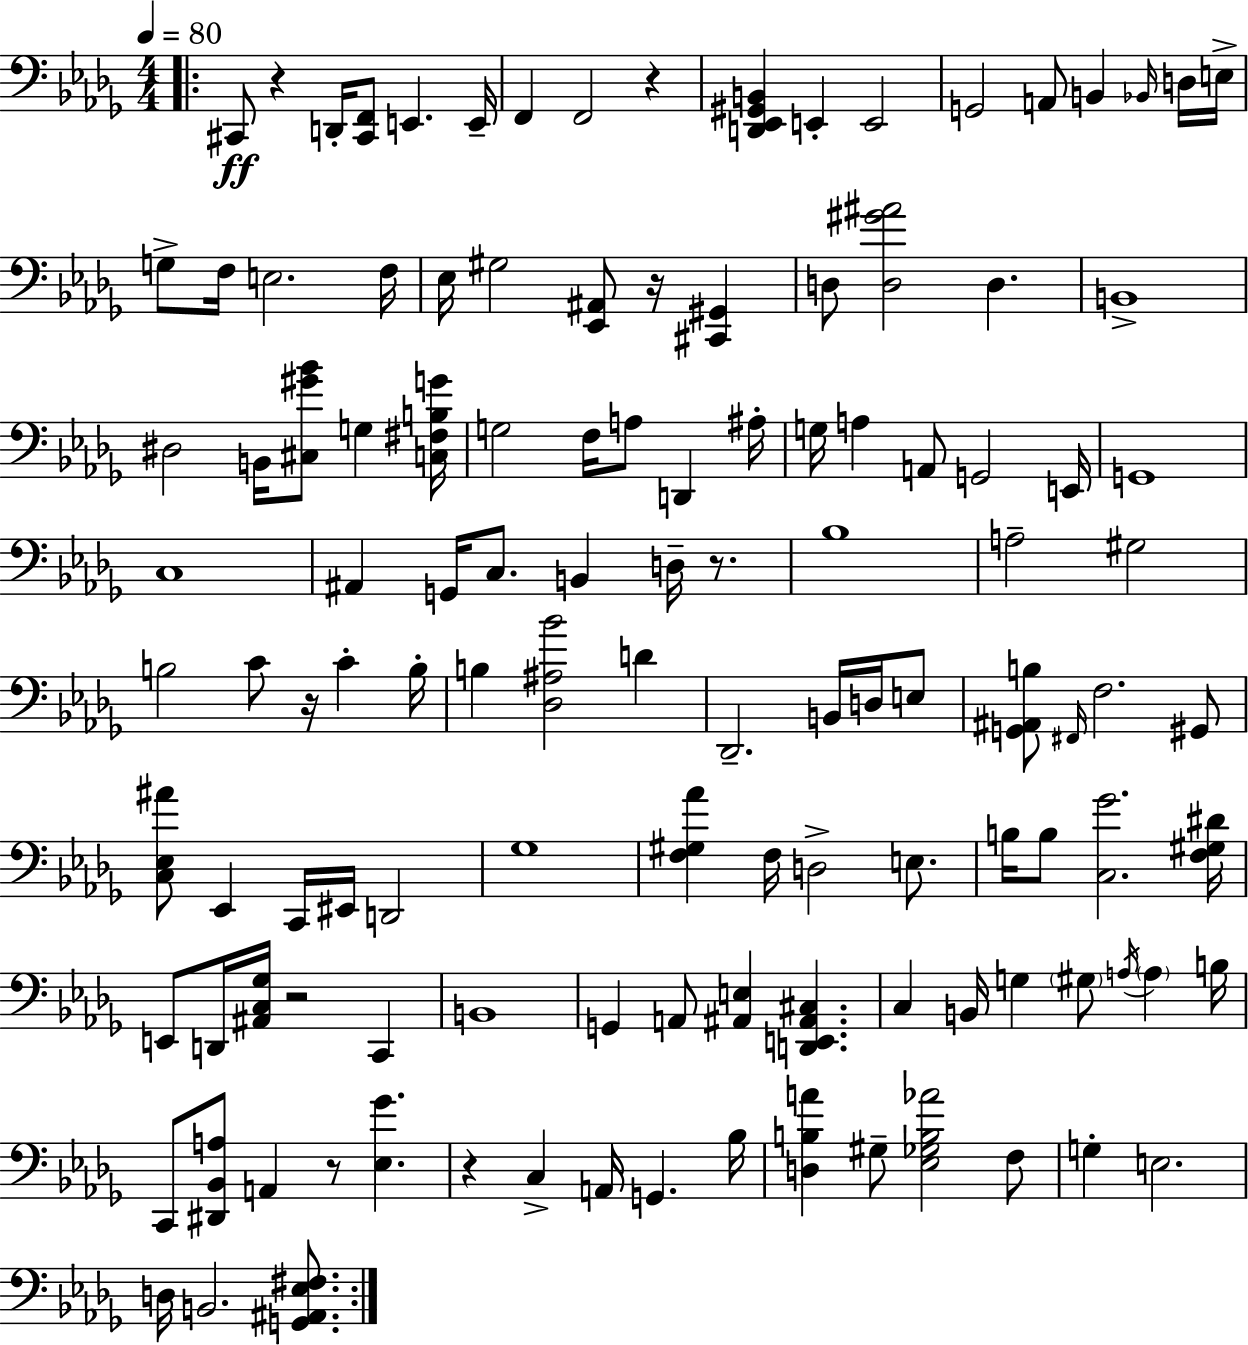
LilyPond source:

{
  \clef bass
  \numericTimeSignature
  \time 4/4
  \key bes \minor
  \tempo 4 = 80
  \repeat volta 2 { \bar ".|:" cis,8\ff r4 d,16-. <cis, f,>8 e,4. e,16-- | f,4 f,2 r4 | <d, ees, gis, b,>4 e,4-. e,2 | g,2 a,8 b,4 \grace { bes,16 } d16 e16-> | \break g8-> f16 e2. f16 | ees16 gis2 <ees, ais,>8 r16 <cis, gis,>4 | d8 <d gis' ais'>2 d4. | b,1-> | \break dis2 b,16 <cis gis' bes'>8 g4 <c fis b g'>16 | g2 f16 a8 d,4 ais16-. | g16 a4 a,8 g,2 e,16 | g,1 | \break c1 | ais,4 g,16 c8. b,4 d16-- r8. | bes1 | a2-- gis2 | \break b2 c'8 r16 c'4-. b16-. | b4 <des ais bes'>2 d'4 | des,2.-- b,16 d16 e8 | <g, ais, b>8 \grace { fis,16 } f2. gis,8 | \break <c ees ais'>8 ees,4 c,16 eis,16 d,2 | ges1 | <f gis aes'>4 f16 d2-> e8. | b16 b8 <c ges'>2. <f gis dis'>16 | \break e,8 d,16 <ais, c ges>16 r2 c,4 | b,1 | g,4 a,8 <ais, e>4 <d, e, ais, cis>4. | c4 b,16 g4 \parenthesize gis8 \acciaccatura { a16 } \parenthesize a4 b16 | \break c,8 <dis, bes, a>8 a,4 r8 <ees ges'>4. | r4 c4-> a,16 g,4. bes16 | <d b a'>4 gis8-- <ees ges b aes'>2 f8 | g4-. e2. | \break d16 b,2. <g, ais, ees fis>8. | }
}